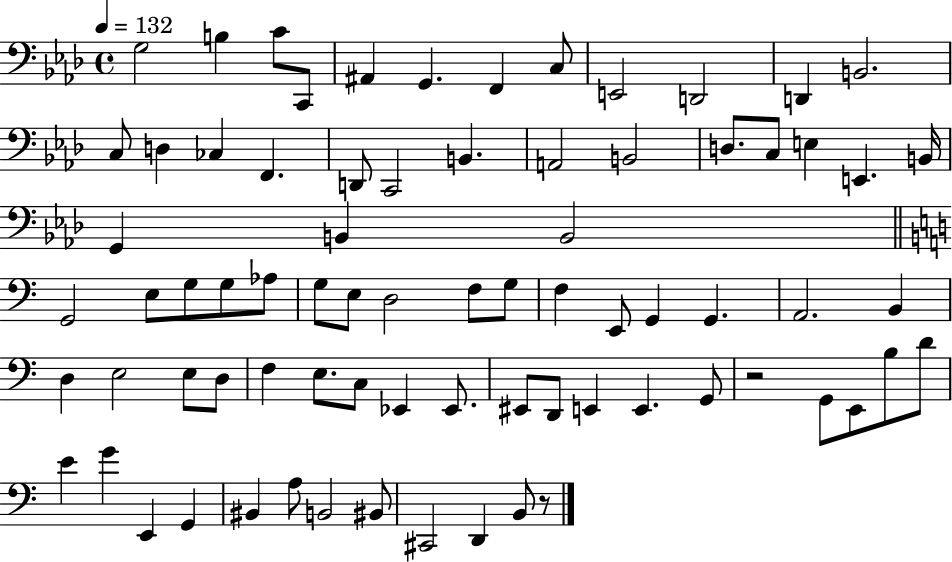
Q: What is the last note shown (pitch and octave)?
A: B2